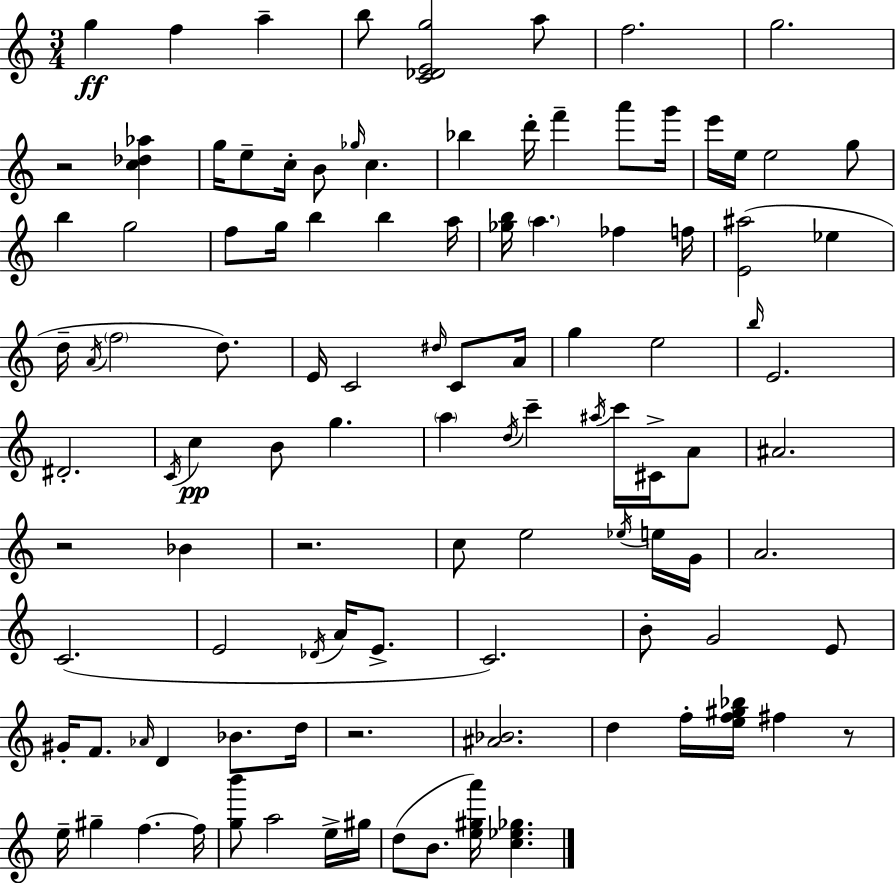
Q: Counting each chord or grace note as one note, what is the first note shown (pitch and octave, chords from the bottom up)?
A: G5